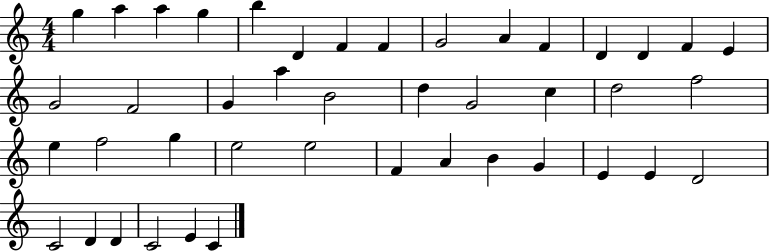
G5/q A5/q A5/q G5/q B5/q D4/q F4/q F4/q G4/h A4/q F4/q D4/q D4/q F4/q E4/q G4/h F4/h G4/q A5/q B4/h D5/q G4/h C5/q D5/h F5/h E5/q F5/h G5/q E5/h E5/h F4/q A4/q B4/q G4/q E4/q E4/q D4/h C4/h D4/q D4/q C4/h E4/q C4/q